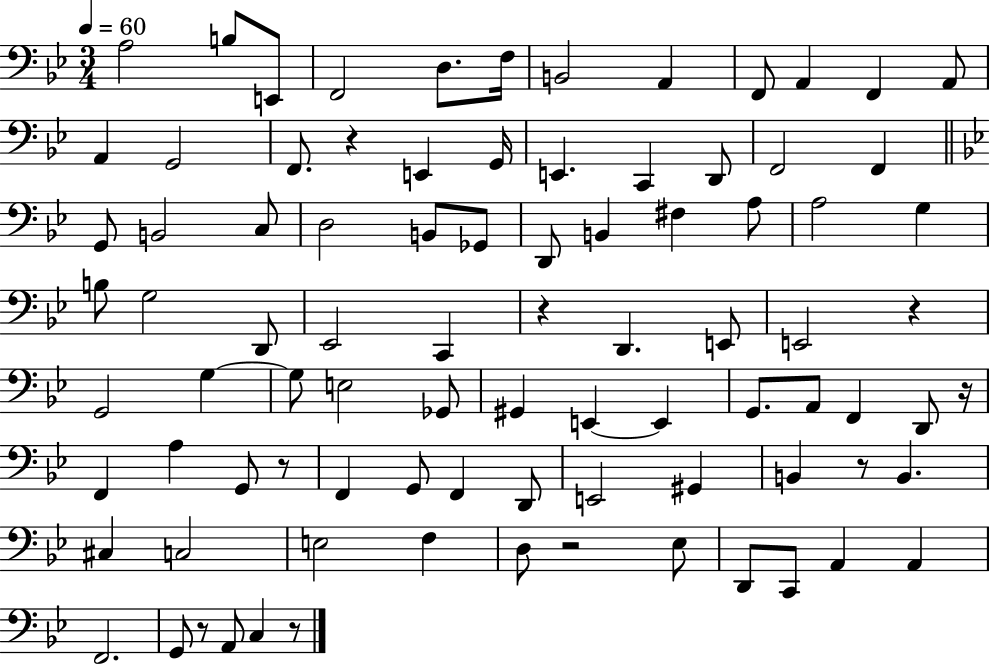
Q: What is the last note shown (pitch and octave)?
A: C3